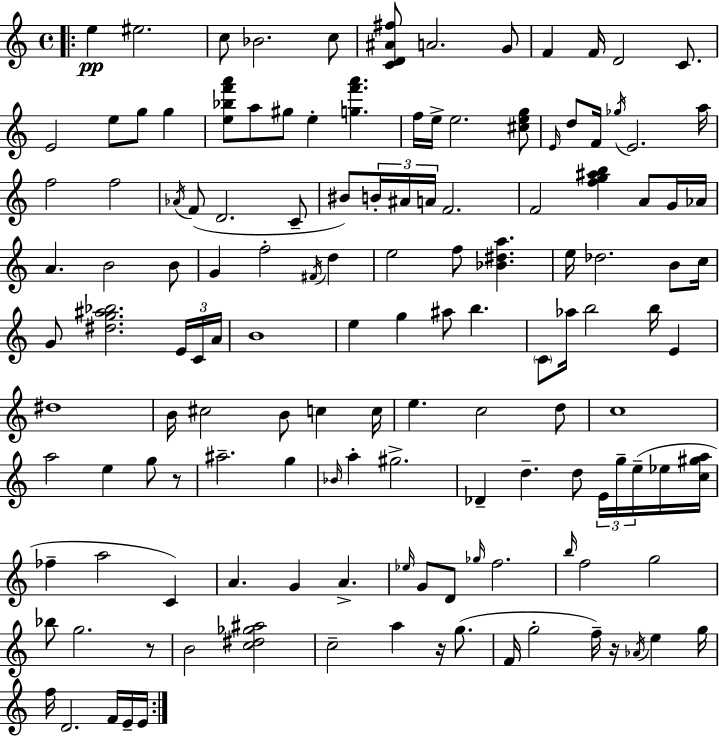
X:1
T:
M:C
L:1/8
K:Am
|: !pp!e2 ^e6 | c _B6 c | [CD^A^f] =A6 G | F2 F/2 D4 C3/2 |
E4 e g g2 | [e_bf'a'] a ^g .e2 [=gf'a']3 | f/2 !accent!e/2 e6 [^ceg] | {E/2} d F/2 {/_g/2} E6 a/2 |
f4 f4 | {/_A/2} (F D6 !tenuto!C | ^B) (3.=B/2 ^A/2 =A/2 F6 | F4 [fg^ab]2 =A G/2 _A/2 |
A3 B4 B | G2 .f4 {/^F/2} d2 | e4 f [_B^da]3 | e/2 _d6 B c/2 |
G [^dg^a_b]6 (3E/2 C/2 =A/2 | B8 | e2 g2 ^a b3 | C _a/2 b4 b/2 E2 |
^d8 | B/2 ^c4 B =c2 =c/2 | e3 c4 d | c8 |
a4 e2 g z | !tenuto!^a6 g2 | {_B/2} .a2 !accent!^g6 | !tenuto!_D2 !tenuto!=d3 =d (3E/2 !tenuto!g/2 (!tenuto!e/2 _e/2 [c^ga]/2 |
!tenuto!_f2 a4 C2) | A3 G2 !accent!A3 | {_e/2} G D {_g/2} f6 | {b/2} f4 g4 |
_b g6 z | B4 [c^d_g^a]4 | !tenuto!c4 a2 z/2 (g3/2 | F/2 .g4 !tenuto!f/2) z/2 {/_A/2} e2 g/2 |
f/2 D6 F/2 !tenuto!E/2 E/2 :|